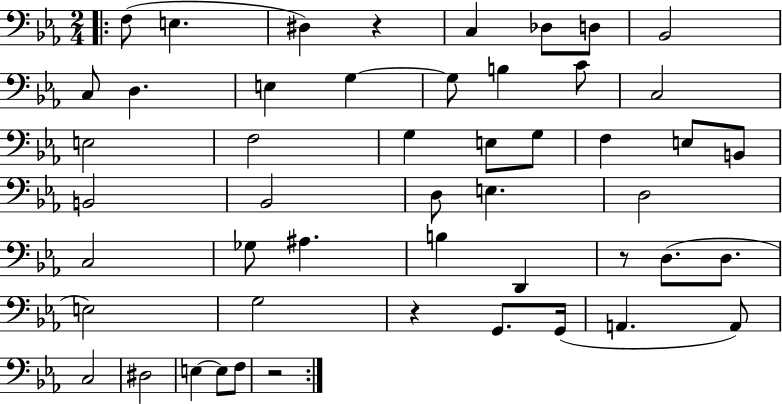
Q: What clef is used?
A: bass